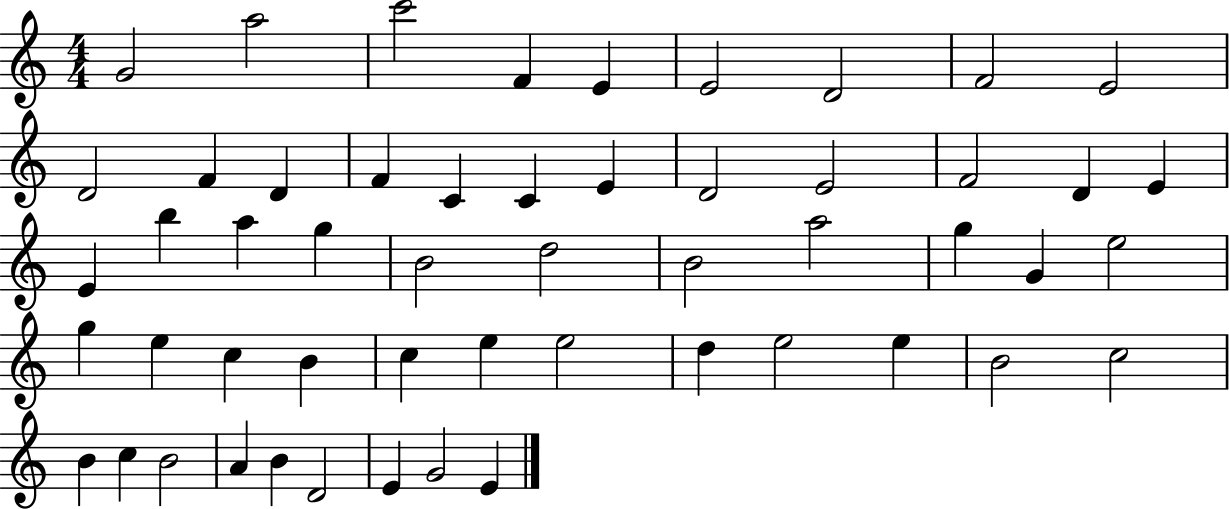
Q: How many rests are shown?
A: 0